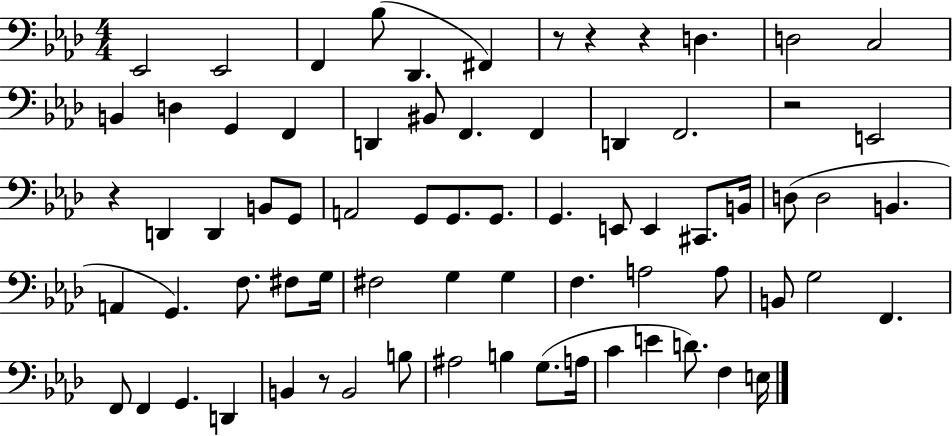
Eb2/h Eb2/h F2/q Bb3/e Db2/q. F#2/q R/e R/q R/q D3/q. D3/h C3/h B2/q D3/q G2/q F2/q D2/q B#2/e F2/q. F2/q D2/q F2/h. R/h E2/h R/q D2/q D2/q B2/e G2/e A2/h G2/e G2/e. G2/e. G2/q. E2/e E2/q C#2/e. B2/s D3/e D3/h B2/q. A2/q G2/q. F3/e. F#3/e G3/s F#3/h G3/q G3/q F3/q. A3/h A3/e B2/e G3/h F2/q. F2/e F2/q G2/q. D2/q B2/q R/e B2/h B3/e A#3/h B3/q G3/e. A3/s C4/q E4/q D4/e. F3/q E3/s